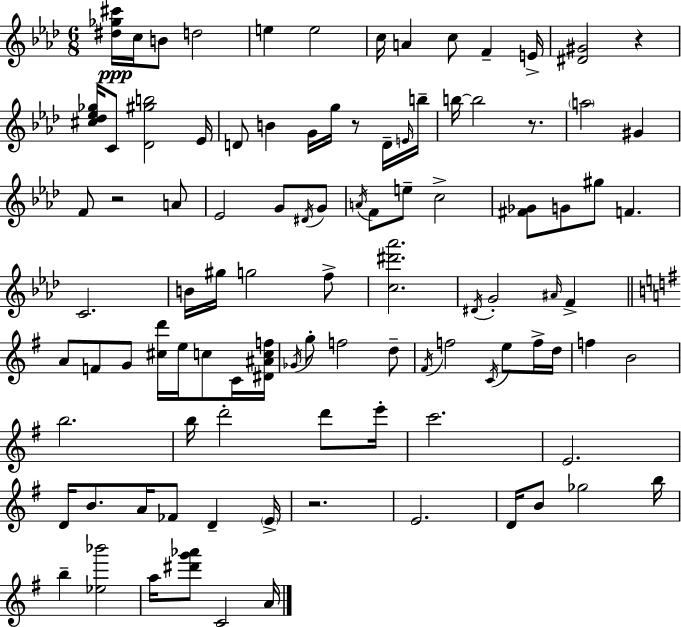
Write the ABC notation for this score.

X:1
T:
M:6/8
L:1/8
K:Fm
!ppp![^d_g^c']/2 =c/2 =B =d4 | =e2 =e4 | c/2 =A2 c !tenuto!F2 !accent!=E/2 | [^D^G]4 z2 |
[^cde_g]/2 =C [D^g=b]4 E/2 | =D =B2 G/2 g/2 z !tenuto!=D/2 {=E/2} !tenuto!=b/2 | =b/2- =b4 z3/2 | =a4 ^G2 |
F z4 =A | E4 G {/^D/2} G | {/=A/2} F !tenuto!=e !accent!c4 | [^F_G] =G ^g =F3 |
C6 | =B/2 ^g/2 =g4 !accent!f | [c^d'a']6 | {/^D/2} .G4 {^A/2} !accent!F2 ||
K:Em
A =F G [^cd']/2 e/2 =c =C/2 [^D^A=c=f]/2 | {/_G/2} .=g =f4 !tenuto!d | {/F/2} =f4 {/C/2} e !accent!=f/2 d/2 | =f2 B4 |
b6 | b/2 .d'4 d' .e'/2 | c'6 | E6 |
D/2 B3/2 A/2 _F !tenuto!D2 !accent!E/2 | z6 | E6 | D/2 B _g4 b/2 |
!tenuto!b2 [_e_b']4 | a/2 [^d'g'_a'] C4 =A/2 |]